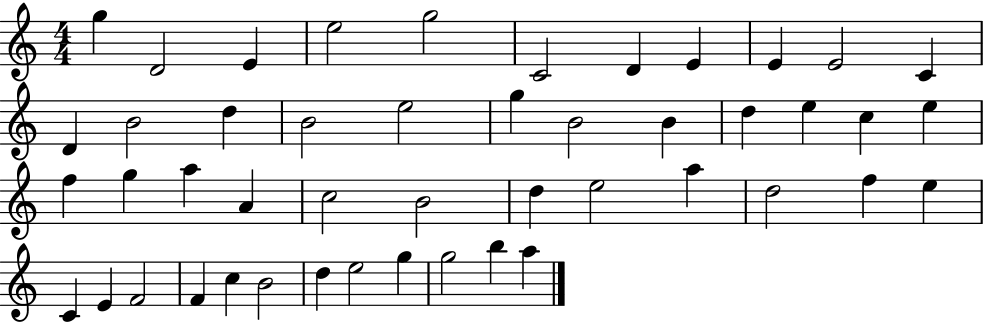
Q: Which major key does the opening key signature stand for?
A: C major